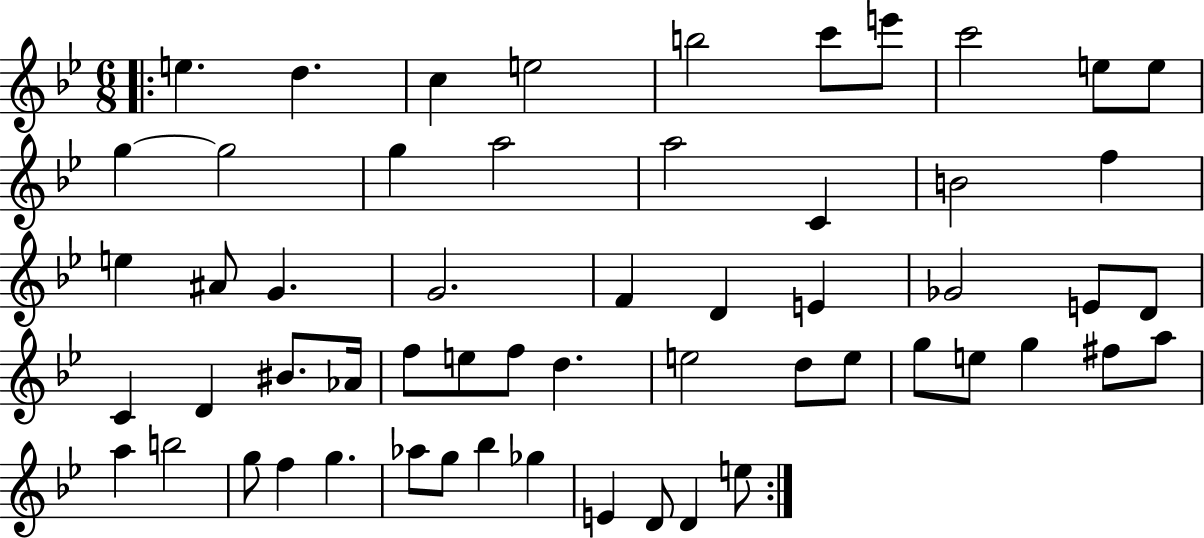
{
  \clef treble
  \numericTimeSignature
  \time 6/8
  \key bes \major
  \repeat volta 2 { \bar ".|:" e''4. d''4. | c''4 e''2 | b''2 c'''8 e'''8 | c'''2 e''8 e''8 | \break g''4~ g''2 | g''4 a''2 | a''2 c'4 | b'2 f''4 | \break e''4 ais'8 g'4. | g'2. | f'4 d'4 e'4 | ges'2 e'8 d'8 | \break c'4 d'4 bis'8. aes'16 | f''8 e''8 f''8 d''4. | e''2 d''8 e''8 | g''8 e''8 g''4 fis''8 a''8 | \break a''4 b''2 | g''8 f''4 g''4. | aes''8 g''8 bes''4 ges''4 | e'4 d'8 d'4 e''8 | \break }
}